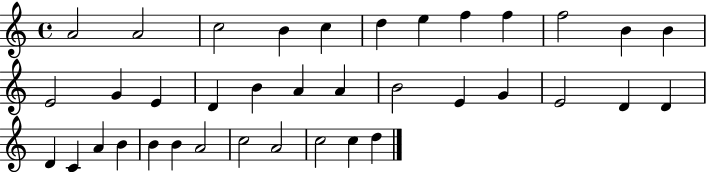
X:1
T:
M:C
L:1/8
K:C
A4 A4 | c4 B2 c2 | d2 e2 f2 f2 | f4 B2 B2 |
E4 G2 E2 | D2 B2 A2 A2 | B4 E2 G2 | E4 D2 D2 |
D2 C2 A2 B2 | B2 B2 A4 | c4 A4 | c4 c2 d2 |]